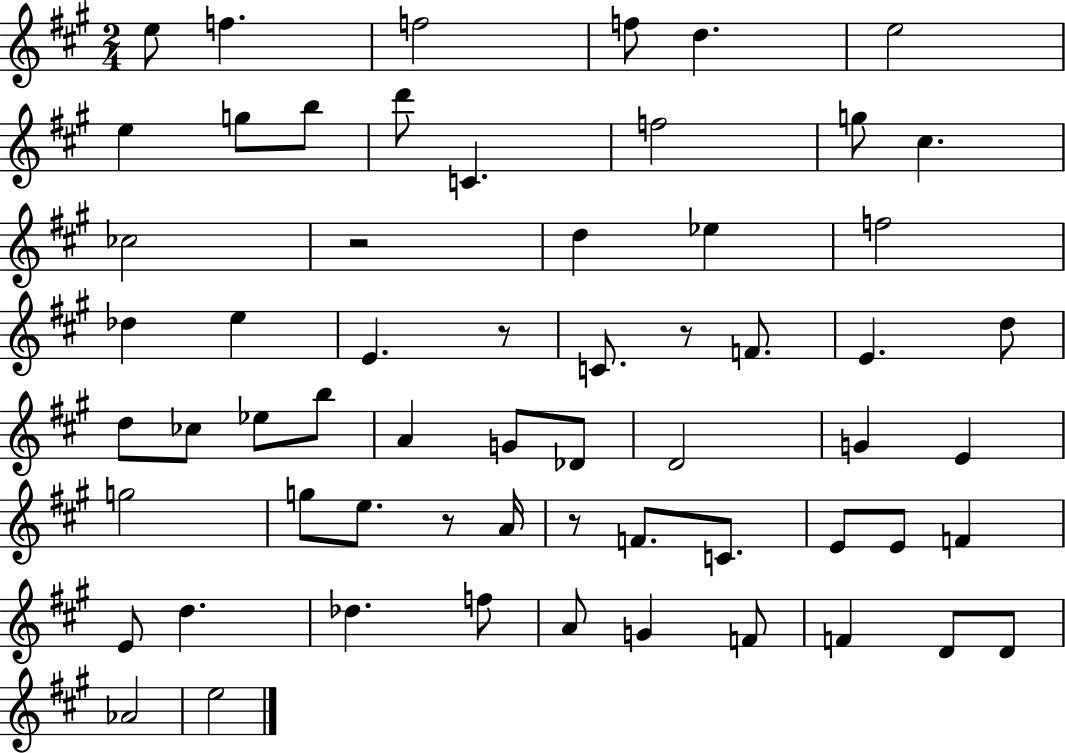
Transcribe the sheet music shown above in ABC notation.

X:1
T:
M:2/4
L:1/8
K:A
e =f3 | =f4 | =f d3 | e4 |
e2 =g b | d' =C3 | =f4 | =g c3 |
_c4 | z4 | d2 _e2 | =f4 |
_d2 e2 | E3 z | =C3/2 z =F3/2 | E3 d |
d _c _e b | A2 =G _D | D4 | =G2 E2 |
=g4 | =g e3/2 z A/2 | z =F3/2 =C3/2 | E E =F2 |
E d3 | _d3 =f | A =G2 =F | =F2 D D |
_A4 | e4 |]